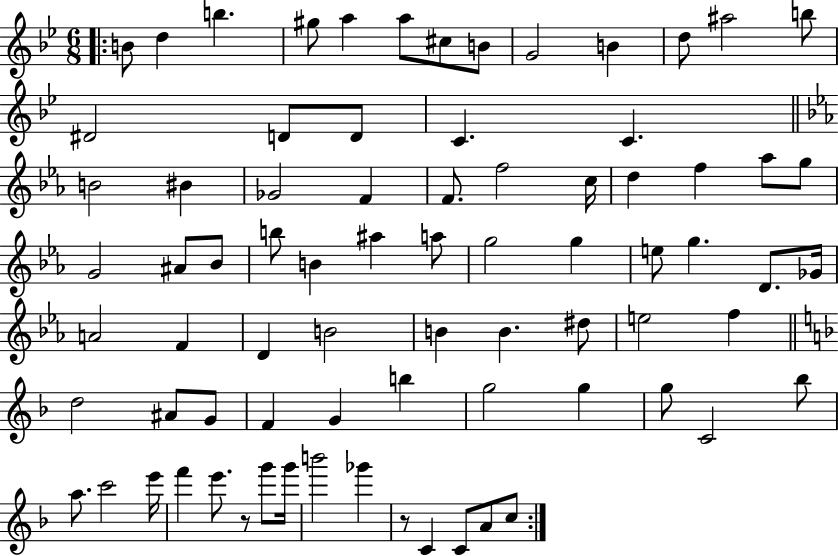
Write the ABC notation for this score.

X:1
T:
M:6/8
L:1/8
K:Bb
|: =B d2 =b3 | ^g a2 a ^c =B | G4 =B2 | d ^a4 =b |
^D4 =D =D | C3 C3 ||
K:Eb
=B4 ^B2 | _G4 F2 | F3/2 f4 c/2 | d2 f2 a g |
G4 ^A B | =b =B2 ^a2 =a | g4 g2 | =e g3 D3/2 _G/2 |
=A4 F2 | D2 =B4 | =B2 =B3 ^d | =e4 f2 ||
K:F
d4 ^A G | F2 G2 =b2 | g4 g2 | g C4 b |
a3/2 c'4 e'/2 | f'2 e'3/2 z g' g'/2 | =b'4 _g'2 | z C2 C A c :|